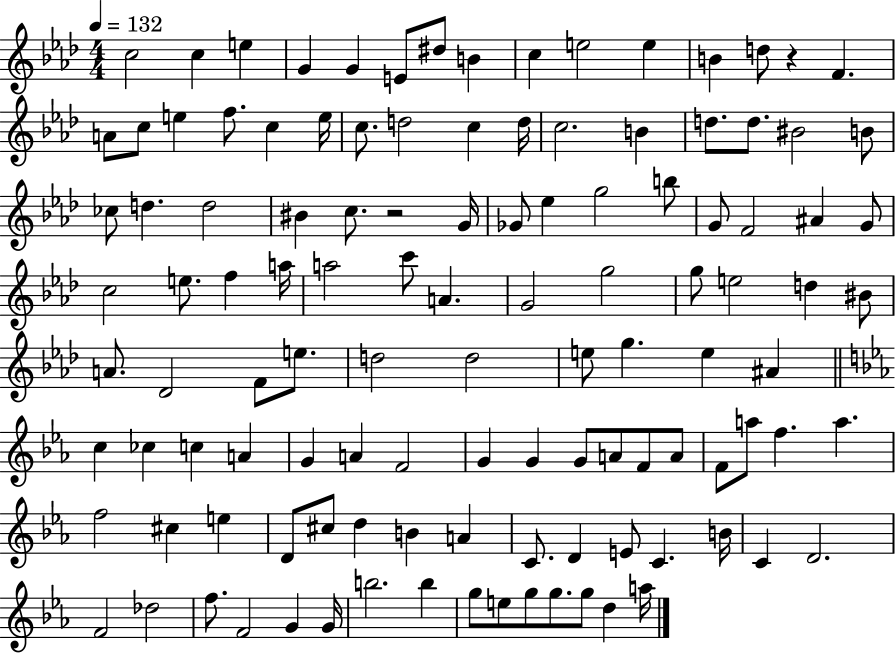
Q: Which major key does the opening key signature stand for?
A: Ab major